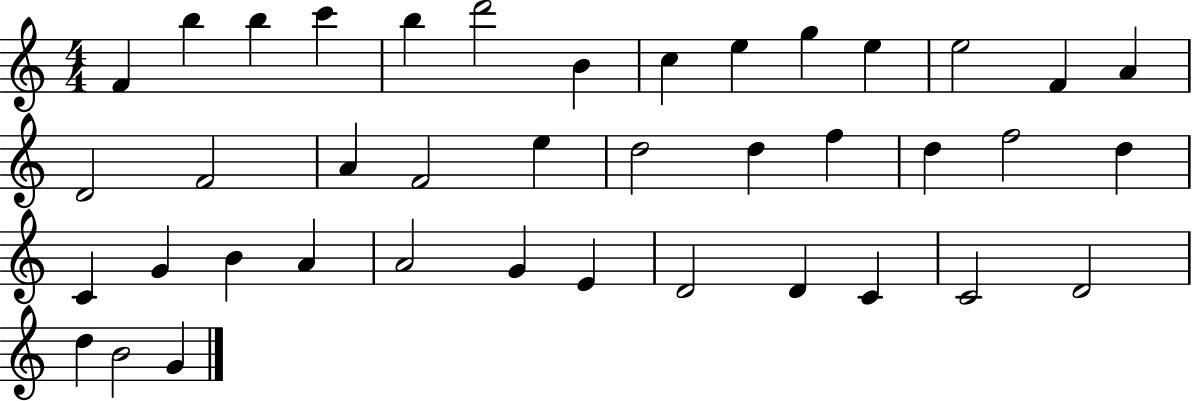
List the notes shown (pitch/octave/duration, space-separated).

F4/q B5/q B5/q C6/q B5/q D6/h B4/q C5/q E5/q G5/q E5/q E5/h F4/q A4/q D4/h F4/h A4/q F4/h E5/q D5/h D5/q F5/q D5/q F5/h D5/q C4/q G4/q B4/q A4/q A4/h G4/q E4/q D4/h D4/q C4/q C4/h D4/h D5/q B4/h G4/q